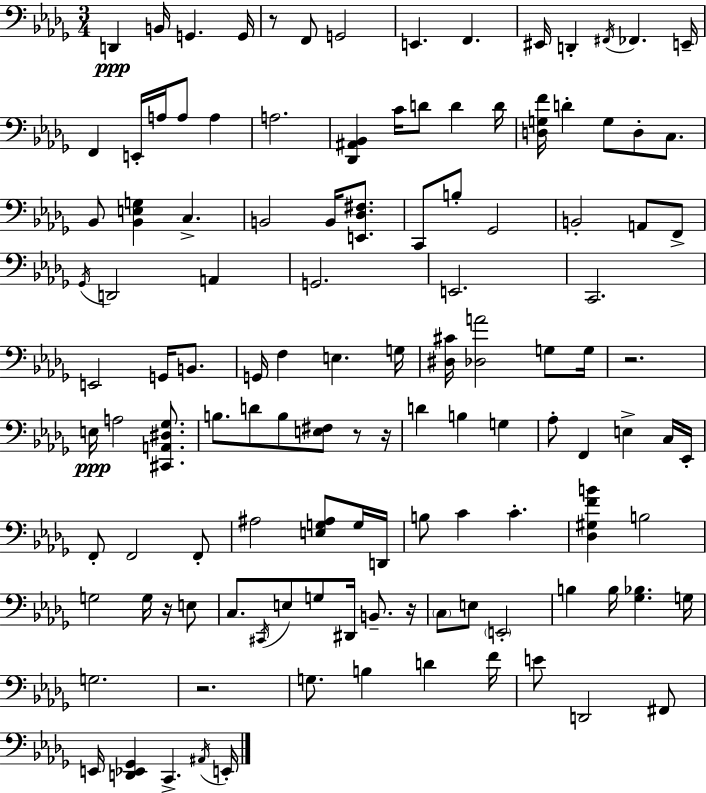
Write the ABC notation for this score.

X:1
T:
M:3/4
L:1/8
K:Bbm clef=bass
!ppp!=D,,2 =B,,/2 =G,,3 =G,,/2 | z F,, =G,,4 | =E,,3 F,,3 | ^E,,/2 .=D,,2 {/^F,,/2} _F,,3 !tenuto!=E,,/2 |
F,,2 .=E,,/2 =A,/2 =A, =A,2 | =A,6 | [D,,^A,,B,,]2 C/2 =D =D2 =D/2 | [=D,=G,F]/2 .=D2 =G, .=D, C,3/2 |
B,, [B,,=E,=G,]2 !accent!C,3 | =B,,4 =B,,/2 [=E,,D,^F,]3/2 | C,, .=B, G,,4 | .=B,,4 =A,, !accent!F,, |
{/G,,/2} =D,,4 =A,,2 | =G,,6 | =E,,6 | C,,6 |
=E,,4 =G,,/2 =B,,3/2 | =G,,/2 F,2 =E,3 =G,/2 | [^D,^C]/2 [_D,=A]4 =G, =G,/2 | z6 |
!ppp!=E,/2 =A,4 [^C,,=A,,^D,G,]3/2 | =B,3/2 =D =B, [=E,^F,] z z/2 | =D2 =B,2 =G,2 | .A, F,,2 !accent!=E,2 C,/2 ._E,,/2 |
.F,, F,,4 .F,, | ^A,4 [=E,=G,^A,] =G,/2 =D,,/2 | =B, C2 .C3 | [D,^G,F=B]2 =B,4 |
=G,4 =G,/2 z/2 =E, | C,3/2 {/^C,,/2} =E, =G, ^D,,/2 !tenuto!=B,,3/2 z/2 | C, =E, .=E,,4 | =B,2 =B,/2 [G,_B,]3 =G,/2 |
=G,6 | z6 | =G,3/2 =B,2 =D2 F/2 | =E =D,,4 ^F,, |
=E,,/2 [=D,,_E,,G,,]2 !accent!C,,3 {/^A,,/2} .=E,,/2 |]